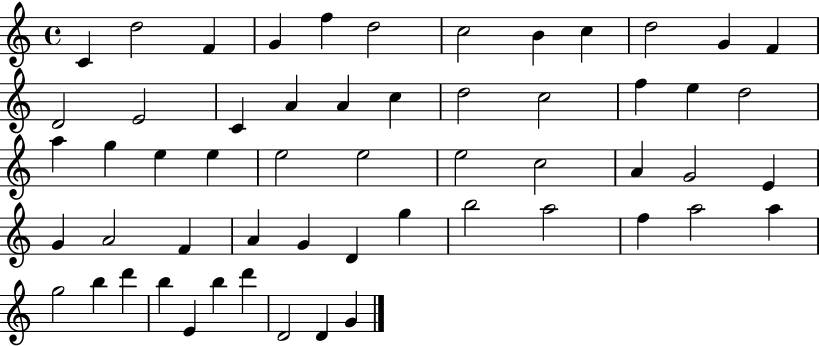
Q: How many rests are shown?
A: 0